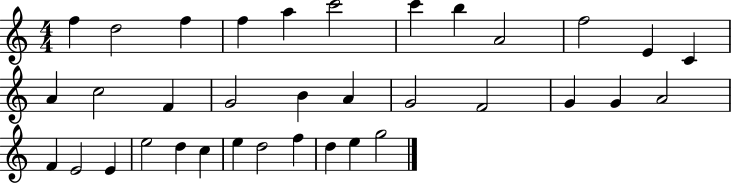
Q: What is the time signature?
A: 4/4